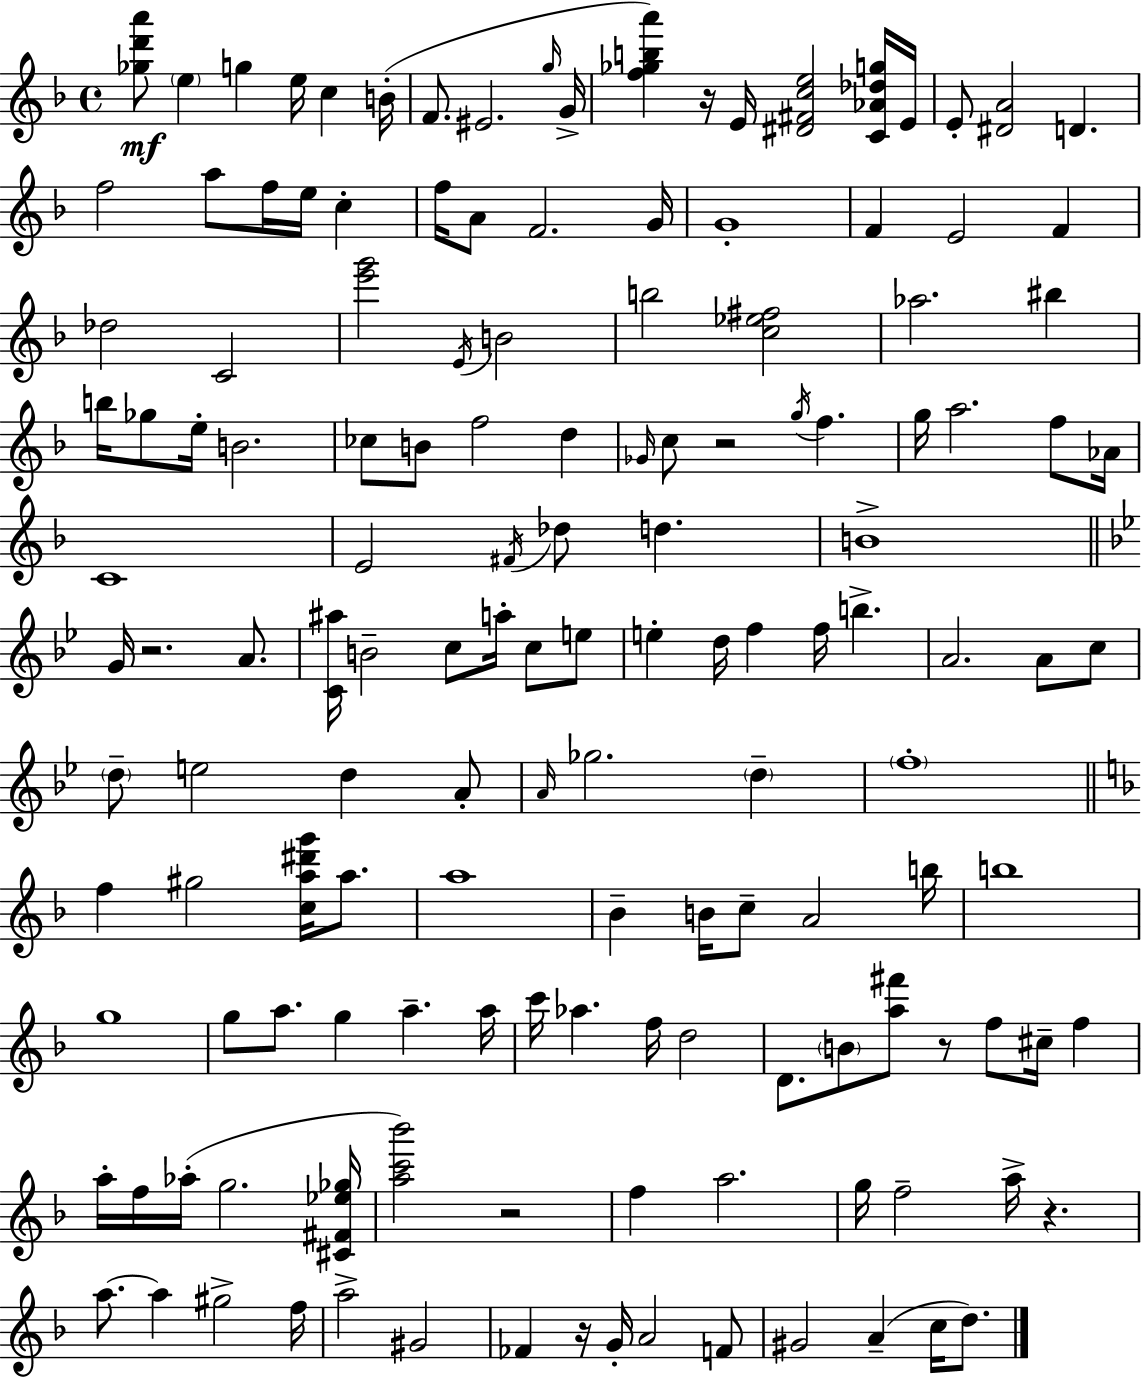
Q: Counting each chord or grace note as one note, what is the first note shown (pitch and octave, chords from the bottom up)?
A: [Gb5,D6,A6]